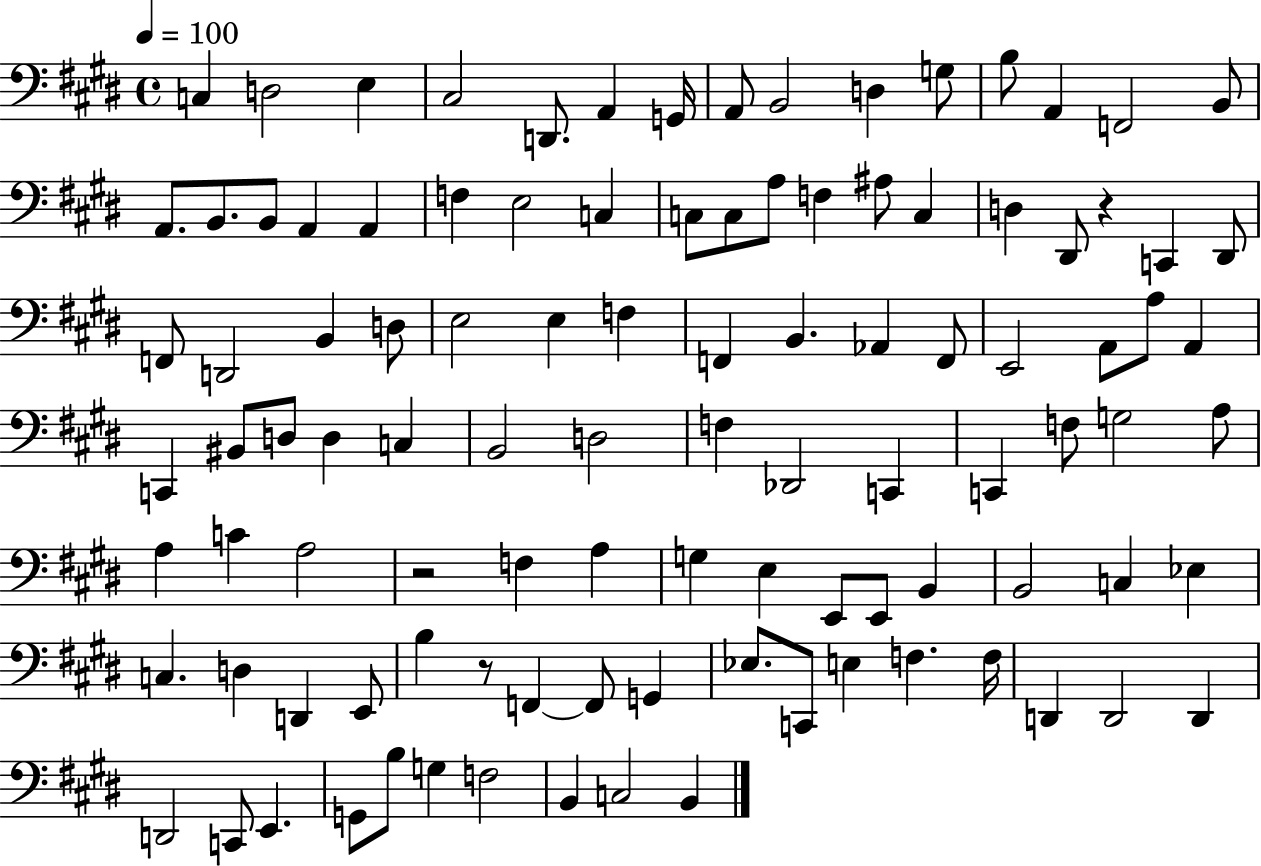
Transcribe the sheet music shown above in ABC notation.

X:1
T:
M:C
L:1/8
Q:1/4=100
K:E clef=bass
=C,2 =D,4 E,2 | C,4 =D,,3/2 A,,2 =G,,/2 | A,, B,,4 =D,2 =G, | B, A,,2 =F,,4 B,, |
A,,3/2 B,,3/2 B,, A,,2 A,,2 | =F,2 E,4 =C,2 | =C, =C, A, =F,2 ^A, =C,2 | =D,2 ^D,, z2 =C,,2 ^D,, |
=F,, =D,,4 B,,2 =D, | E,4 E,2 =F,2 | =F,,2 B,,3 _A,,2 =F,, | E,,4 A,, A, A,,2 |
=C,,2 ^B,, =D, =D,2 =C,2 | B,,4 =D,4 | =F,2 _D,,4 =C,,2 | =C,,2 =F, =G,4 A, |
A,2 =C2 A,4 | z4 =F,2 A,2 | =G,2 E,2 E,, E,, B,,2 | B,,4 =C,2 _E,2 |
=C,3 =D,2 =D,,2 E,, | B,2 z =F,,2- =F,, =G,,2 | _E,3/2 =C,, =E,2 =F,3 =F,/2 | =D,,2 =D,,4 =D,,2 |
=D,,4 =C,, E,,3 | =G,, B, =G,2 =F,4 | B,,2 =C,4 B,,2 |]